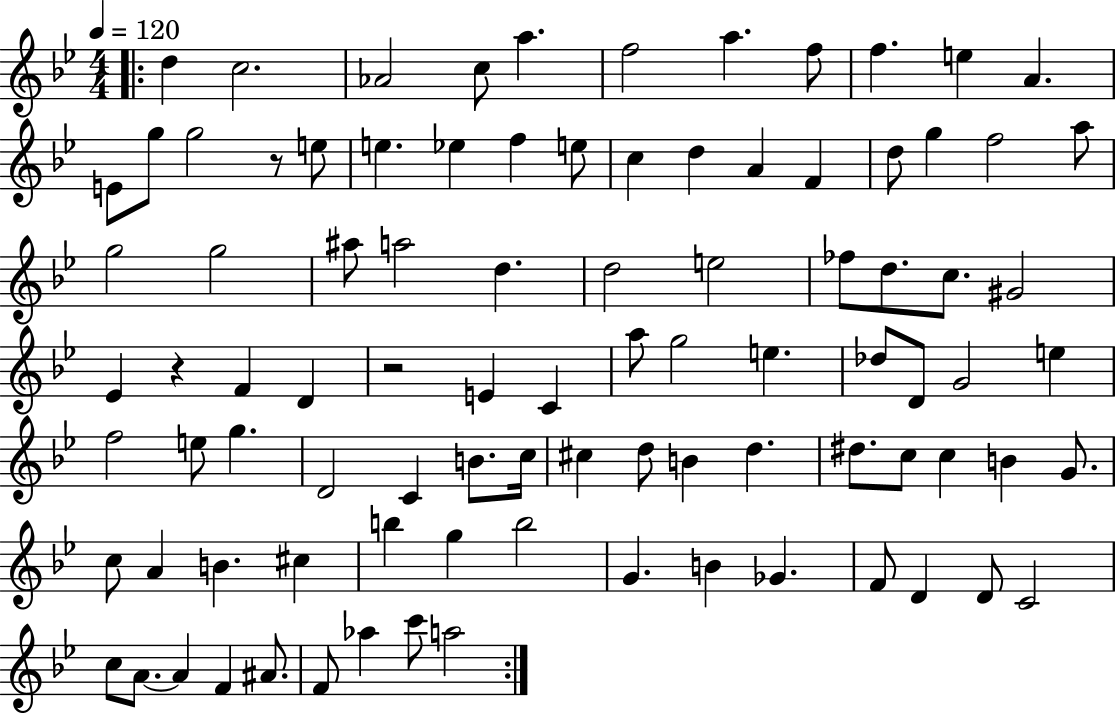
D5/q C5/h. Ab4/h C5/e A5/q. F5/h A5/q. F5/e F5/q. E5/q A4/q. E4/e G5/e G5/h R/e E5/e E5/q. Eb5/q F5/q E5/e C5/q D5/q A4/q F4/q D5/e G5/q F5/h A5/e G5/h G5/h A#5/e A5/h D5/q. D5/h E5/h Fb5/e D5/e. C5/e. G#4/h Eb4/q R/q F4/q D4/q R/h E4/q C4/q A5/e G5/h E5/q. Db5/e D4/e G4/h E5/q F5/h E5/e G5/q. D4/h C4/q B4/e. C5/s C#5/q D5/e B4/q D5/q. D#5/e. C5/e C5/q B4/q G4/e. C5/e A4/q B4/q. C#5/q B5/q G5/q B5/h G4/q. B4/q Gb4/q. F4/e D4/q D4/e C4/h C5/e A4/e. A4/q F4/q A#4/e. F4/e Ab5/q C6/e A5/h